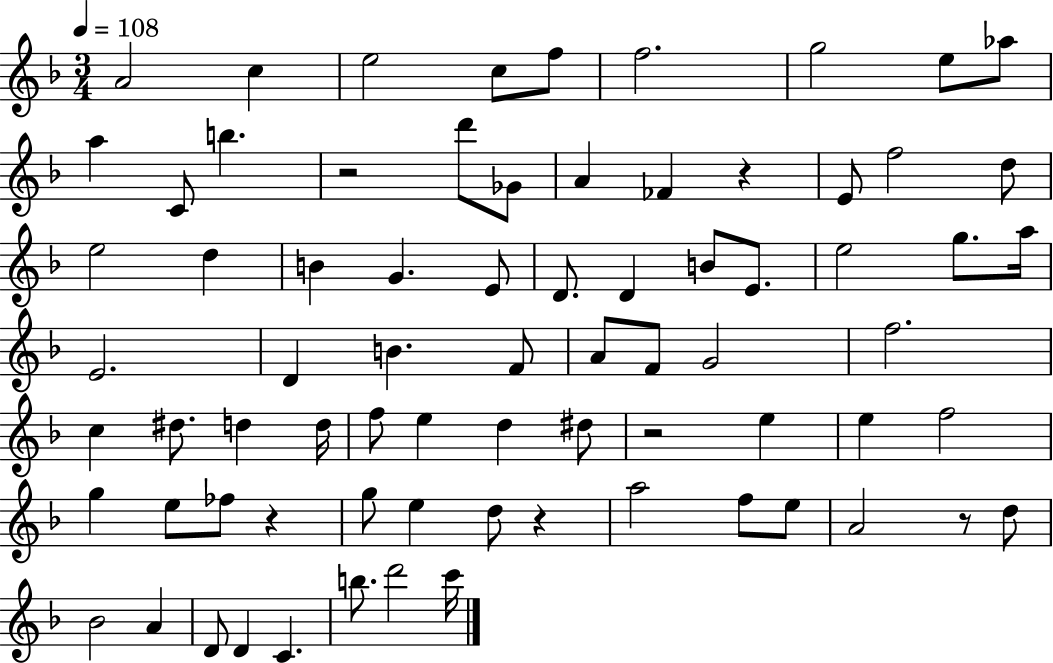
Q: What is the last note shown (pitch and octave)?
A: C6